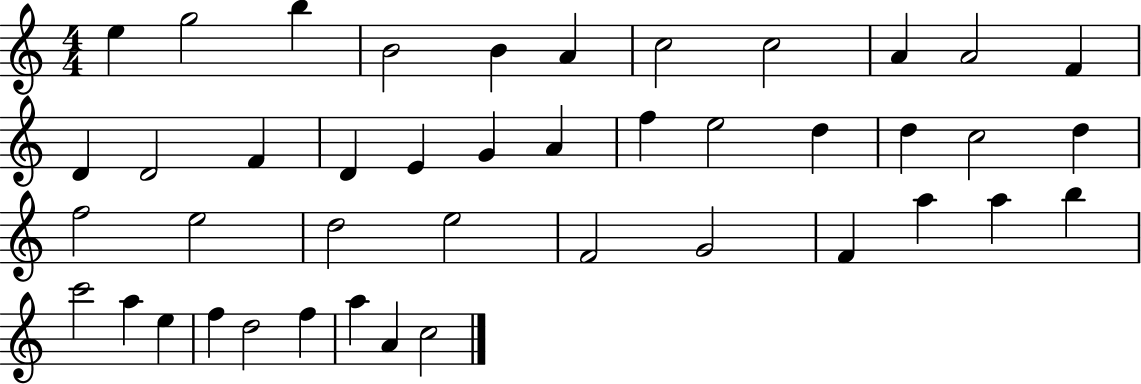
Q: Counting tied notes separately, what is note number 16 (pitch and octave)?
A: E4